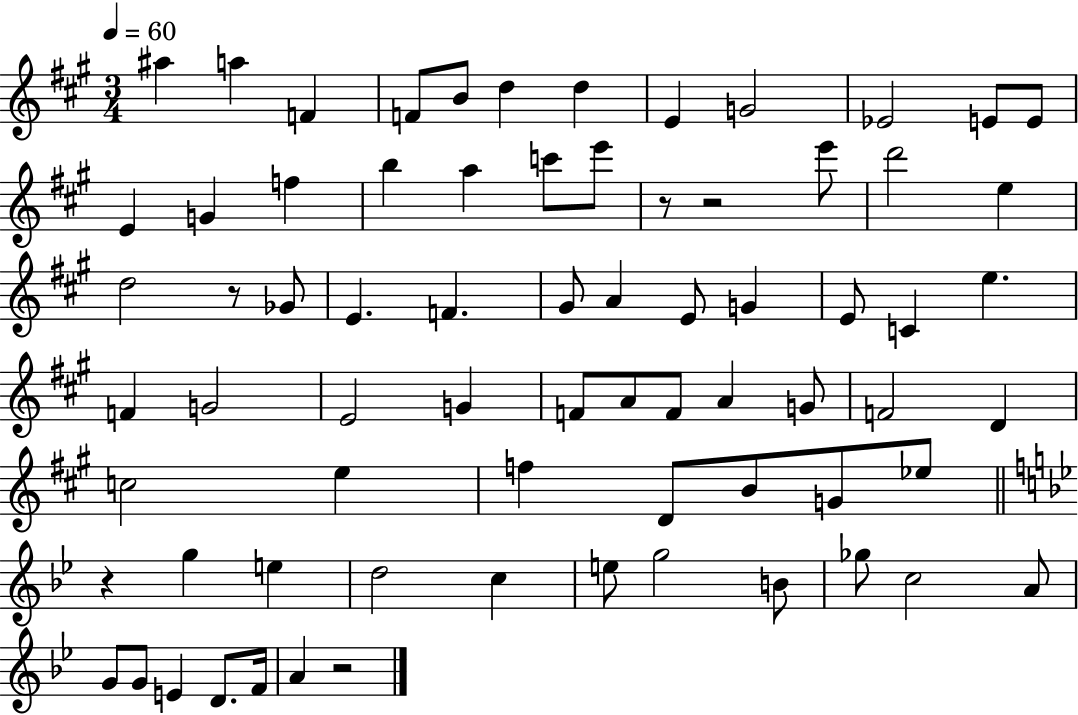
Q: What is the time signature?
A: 3/4